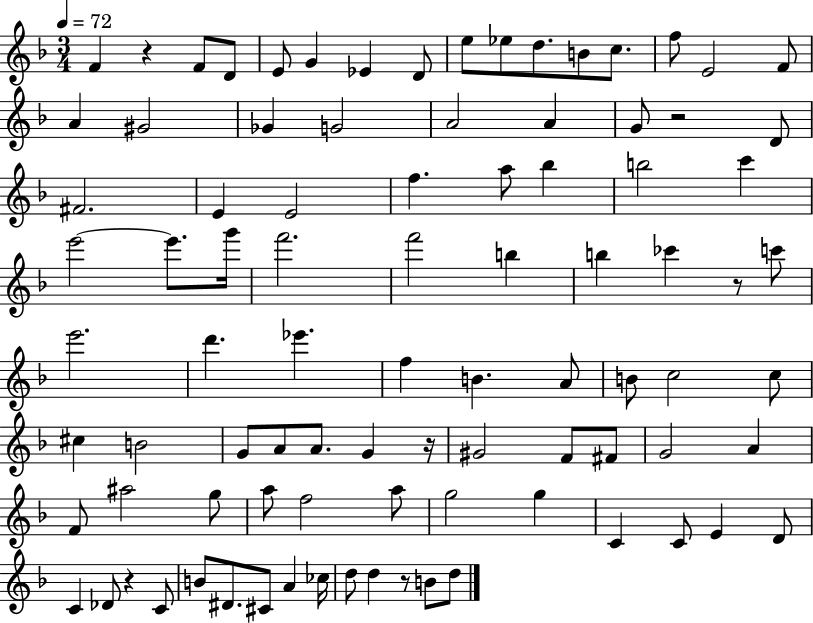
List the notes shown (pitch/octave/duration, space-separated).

F4/q R/q F4/e D4/e E4/e G4/q Eb4/q D4/e E5/e Eb5/e D5/e. B4/e C5/e. F5/e E4/h F4/e A4/q G#4/h Gb4/q G4/h A4/h A4/q G4/e R/h D4/e F#4/h. E4/q E4/h F5/q. A5/e Bb5/q B5/h C6/q E6/h E6/e. G6/s F6/h. F6/h B5/q B5/q Cb6/q R/e C6/e E6/h. D6/q. Eb6/q. F5/q B4/q. A4/e B4/e C5/h C5/e C#5/q B4/h G4/e A4/e A4/e. G4/q R/s G#4/h F4/e F#4/e G4/h A4/q F4/e A#5/h G5/e A5/e F5/h A5/e G5/h G5/q C4/q C4/e E4/q D4/e C4/q Db4/e R/q C4/e B4/e D#4/e. C#4/e A4/q Cb5/s D5/e D5/q R/e B4/e D5/e